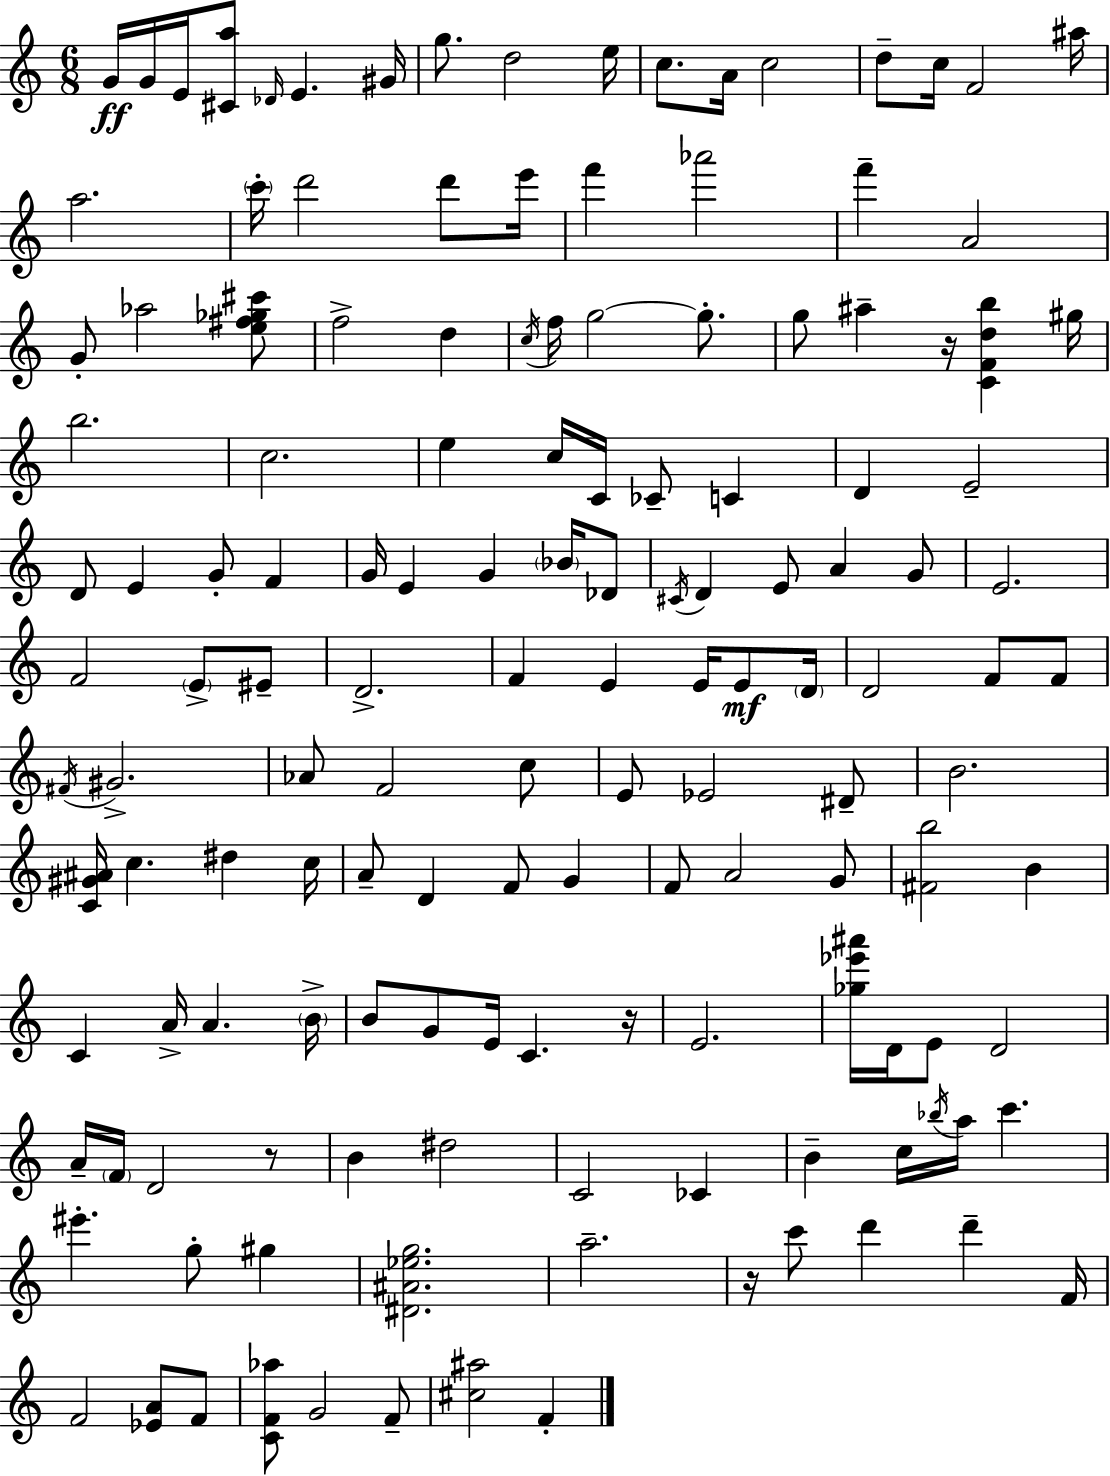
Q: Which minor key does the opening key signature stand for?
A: A minor